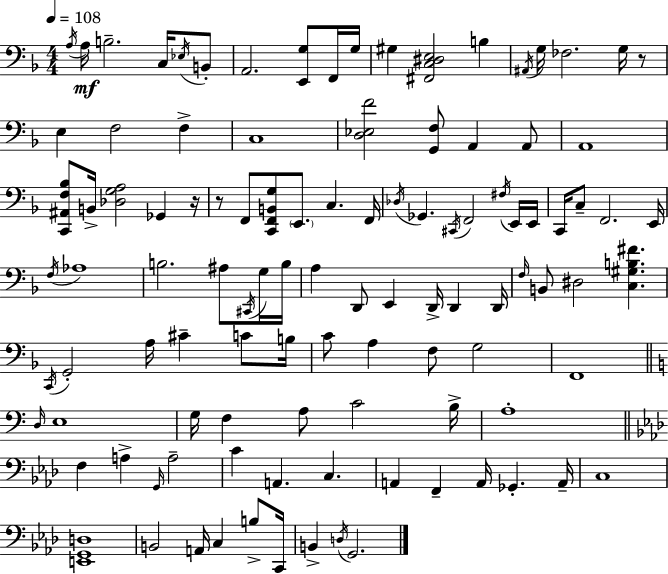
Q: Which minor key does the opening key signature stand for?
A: D minor